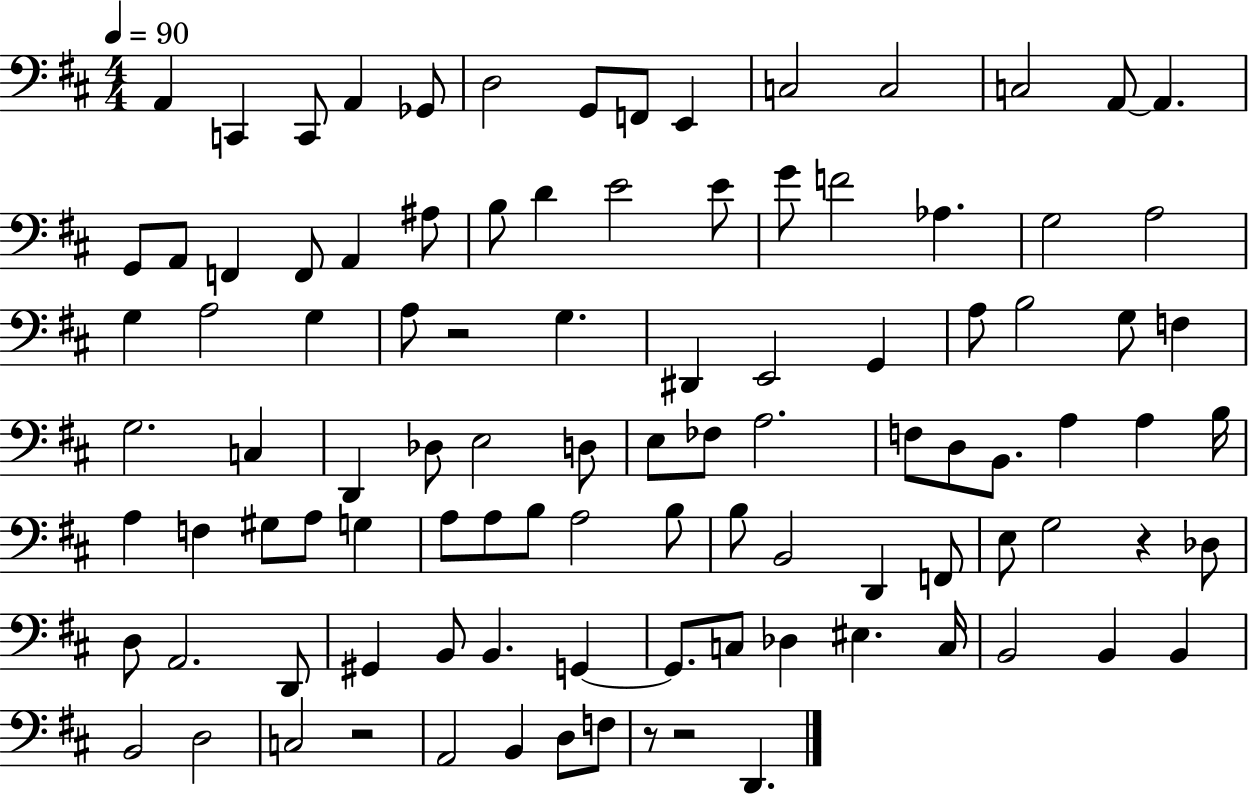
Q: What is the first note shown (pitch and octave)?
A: A2